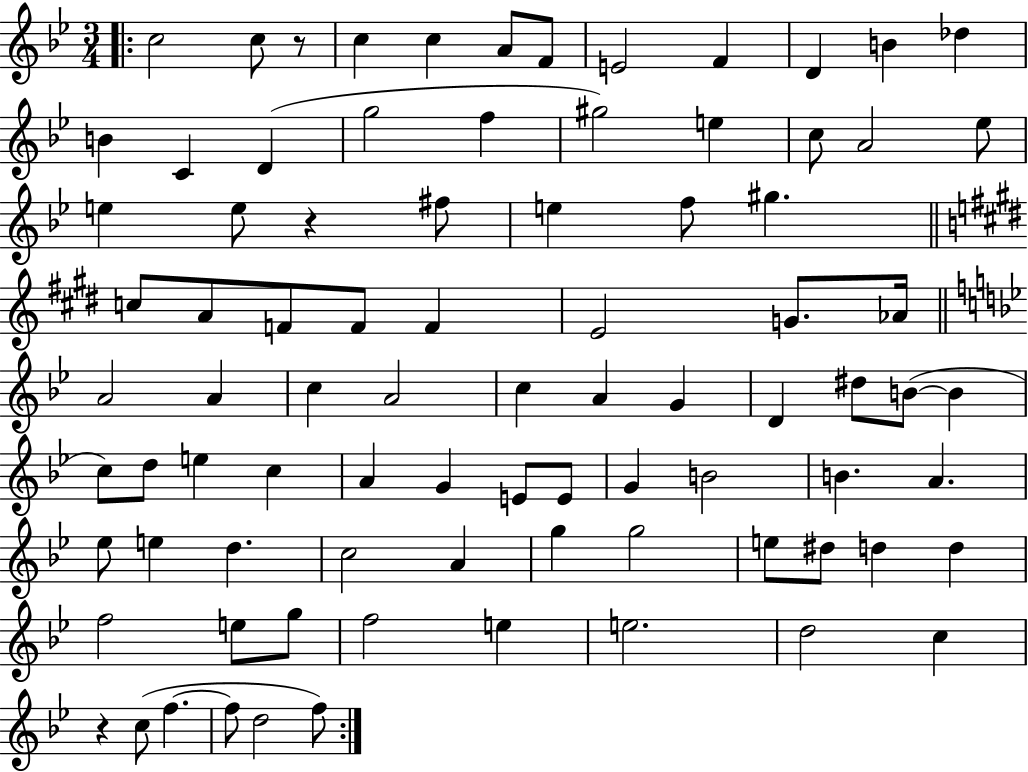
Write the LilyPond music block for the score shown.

{
  \clef treble
  \numericTimeSignature
  \time 3/4
  \key bes \major
  \repeat volta 2 { \bar ".|:" c''2 c''8 r8 | c''4 c''4 a'8 f'8 | e'2 f'4 | d'4 b'4 des''4 | \break b'4 c'4 d'4( | g''2 f''4 | gis''2) e''4 | c''8 a'2 ees''8 | \break e''4 e''8 r4 fis''8 | e''4 f''8 gis''4. | \bar "||" \break \key e \major c''8 a'8 f'8 f'8 f'4 | e'2 g'8. aes'16 | \bar "||" \break \key g \minor a'2 a'4 | c''4 a'2 | c''4 a'4 g'4 | d'4 dis''8 b'8~( b'4 | \break c''8) d''8 e''4 c''4 | a'4 g'4 e'8 e'8 | g'4 b'2 | b'4. a'4. | \break ees''8 e''4 d''4. | c''2 a'4 | g''4 g''2 | e''8 dis''8 d''4 d''4 | \break f''2 e''8 g''8 | f''2 e''4 | e''2. | d''2 c''4 | \break r4 c''8( f''4.~ | f''8 d''2 f''8) | }
}